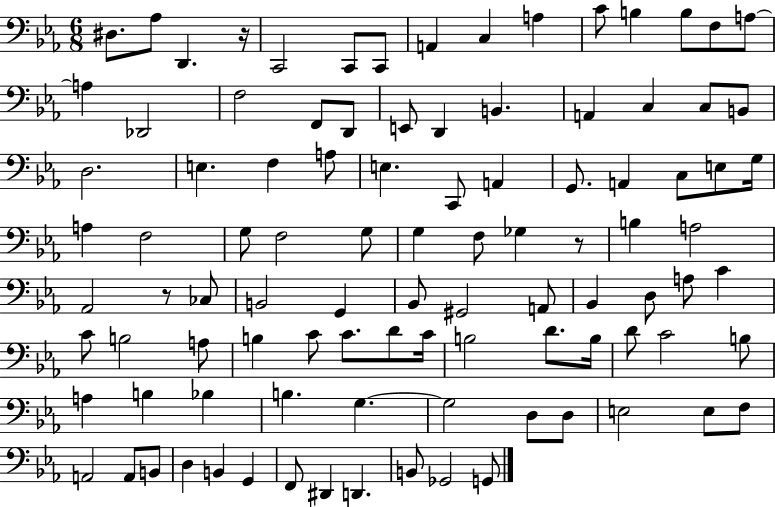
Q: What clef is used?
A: bass